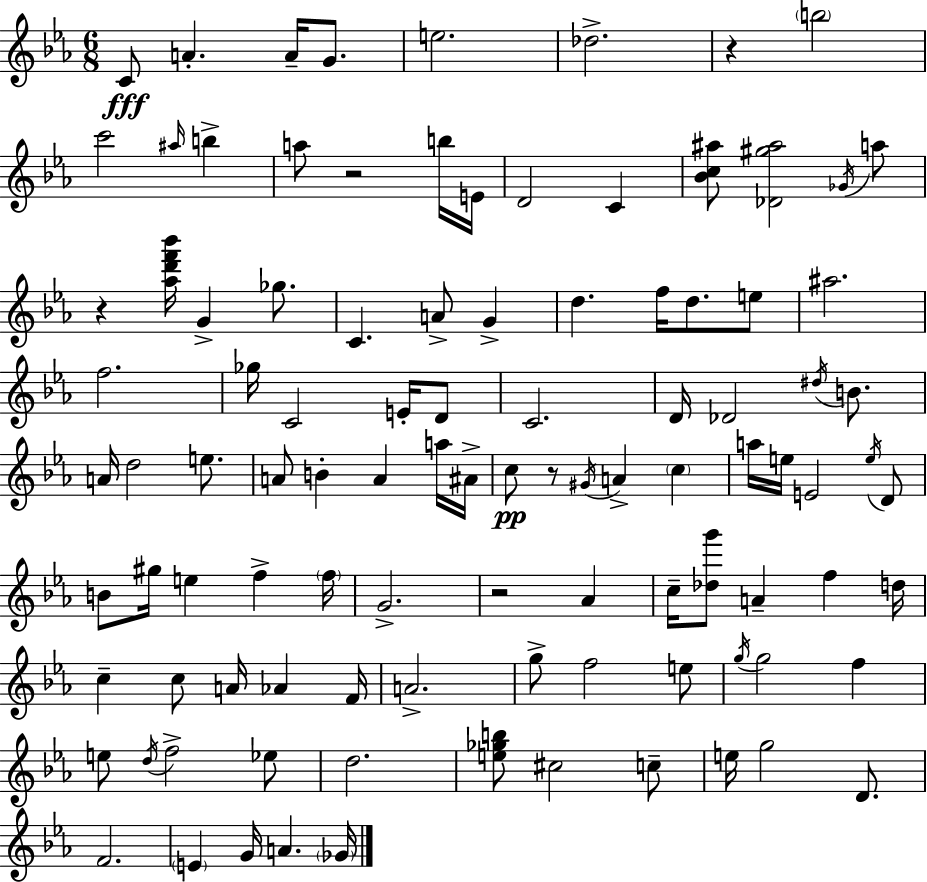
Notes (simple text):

C4/e A4/q. A4/s G4/e. E5/h. Db5/h. R/q B5/h C6/h {A#5/s} B5/q A5/e R/h B5/s E4/s D4/h C4/q [Bb4,C5,A#5]/e [Db4,G#5,A#5]/h {Gb4/s} A5/e R/q [Ab5,D6,F6,Bb6]/s G4/q Gb5/e. C4/q. A4/e G4/q D5/q. F5/s D5/e. E5/e A#5/h. F5/h. Gb5/s C4/h E4/s D4/e C4/h. D4/s Db4/h {D#5/s} B4/e. A4/s D5/h E5/e. A4/e B4/q A4/q A5/s A#4/s C5/e R/e {G#4/s} A4/q C5/q A5/s E5/s E4/h {E5/s} D4/e B4/e G#5/s E5/q F5/q F5/s G4/h. R/h Ab4/q C5/s [Db5,G6]/e A4/q F5/q D5/s C5/q C5/e A4/s Ab4/q F4/s A4/h. G5/e F5/h E5/e {G5/s} G5/h F5/q E5/e {D5/s} F5/h Eb5/e D5/h. [E5,Gb5,B5]/e C#5/h C5/e E5/s G5/h D4/e. F4/h. E4/q G4/s A4/q. Gb4/s